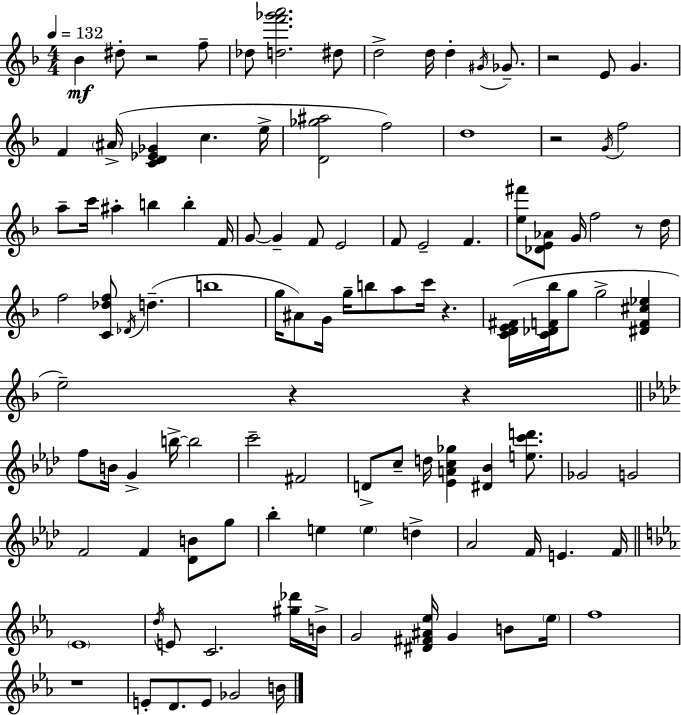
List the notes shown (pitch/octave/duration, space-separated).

Bb4/q D#5/e R/h F5/e Db5/e [D5,F6,Gb6,A6]/h. D#5/e D5/h D5/s D5/q {G#4/s} Gb4/e. R/h E4/e G4/q. F4/q A#4/s [C4,D4,Eb4,Gb4]/q C5/q. E5/s [D4,Gb5,A#5]/h F5/h D5/w R/h {G4/s} F5/h A5/e C6/s A#5/q B5/q B5/q F4/s G4/e G4/q F4/e E4/h F4/e E4/h F4/q. [E5,F#6]/e [Db4,E4,Ab4]/e G4/s F5/h R/e D5/s F5/h [C4,Db5,F5]/e {Db4/s} D5/q. B5/w G5/s A#4/e G4/s G5/s B5/e A5/e C6/s R/q. [C4,D4,E4,F#4]/s [C4,Db4,F4,Bb5]/s G5/e G5/h [D#4,F4,C#5,Eb5]/q E5/h R/q R/q F5/e B4/s G4/q B5/s B5/h C6/h F#4/h D4/e C5/e D5/s [Eb4,A4,C5,Gb5]/q [D#4,Bb4]/q [E5,C6,D6]/e. Gb4/h G4/h F4/h F4/q [Db4,B4]/e G5/e Bb5/q E5/q E5/q D5/q Ab4/h F4/s E4/q. F4/s Eb4/w {D5/s} E4/e C4/h. [G#5,Db6]/s B4/s G4/h [D#4,F#4,A#4,Eb5]/s G4/q B4/e Eb5/s F5/w R/w E4/e D4/e. E4/e Gb4/h B4/s